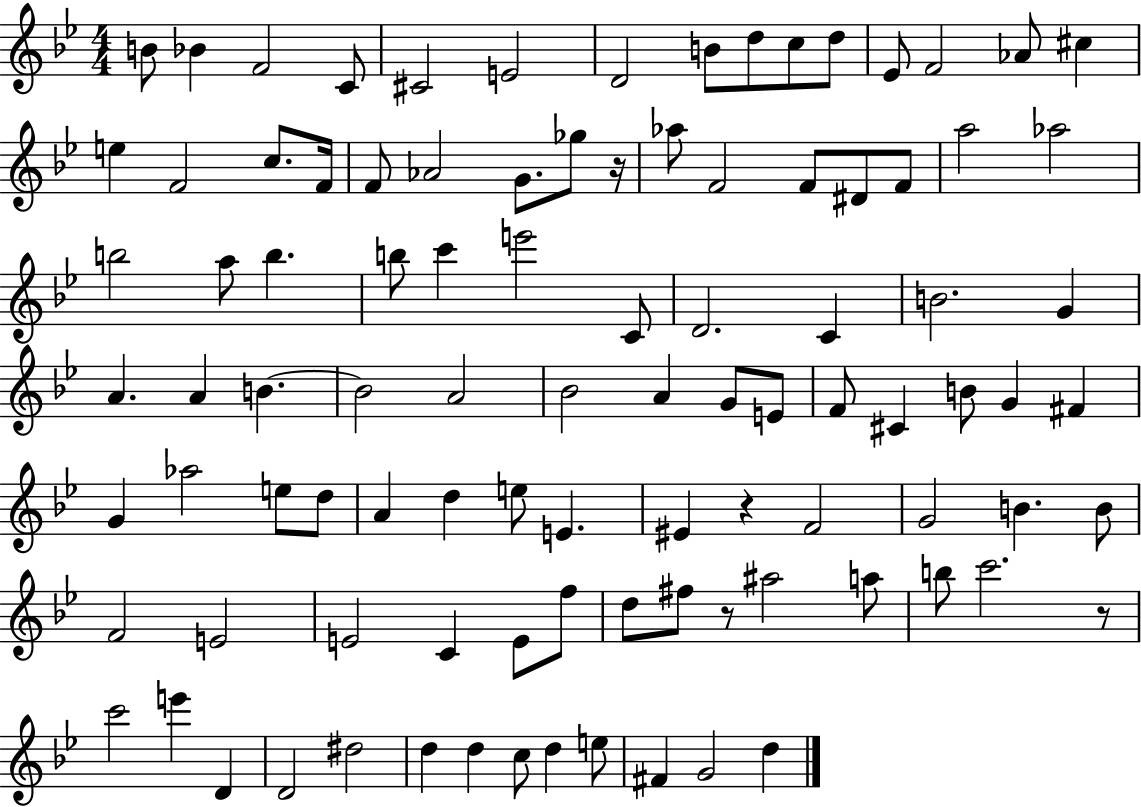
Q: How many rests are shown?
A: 4